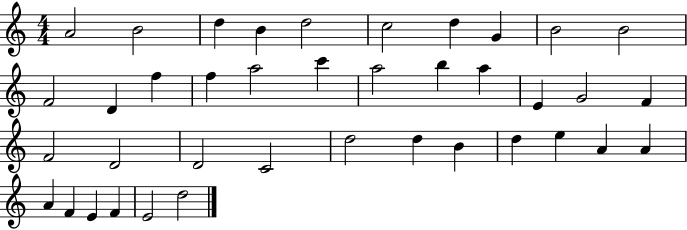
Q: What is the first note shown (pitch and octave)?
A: A4